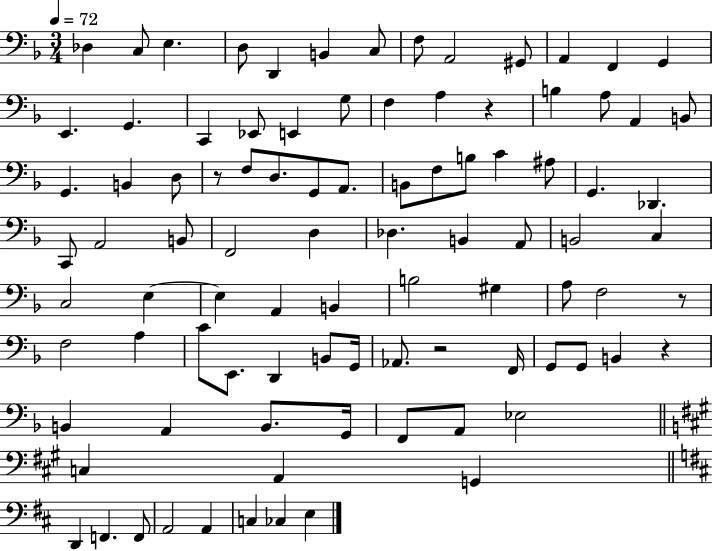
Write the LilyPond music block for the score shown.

{
  \clef bass
  \numericTimeSignature
  \time 3/4
  \key f \major
  \tempo 4 = 72
  des4 c8 e4. | d8 d,4 b,4 c8 | f8 a,2 gis,8 | a,4 f,4 g,4 | \break e,4. g,4. | c,4 ees,8 e,4 g8 | f4 a4 r4 | b4 a8 a,4 b,8 | \break g,4. b,4 d8 | r8 f8 d8. g,8 a,8. | b,8 f8 b8 c'4 ais8 | g,4. des,4. | \break c,8 a,2 b,8 | f,2 d4 | des4. b,4 a,8 | b,2 c4 | \break c2 e4~ | e4 a,4 b,4 | b2 gis4 | a8 f2 r8 | \break f2 a4 | c'8 e,8. d,4 b,8 g,16 | aes,8. r2 f,16 | g,8 g,8 b,4 r4 | \break b,4 a,4 b,8. g,16 | f,8 a,8 ees2 | \bar "||" \break \key a \major c4 a,4 g,4 | \bar "||" \break \key d \major d,4 f,4. f,8 | a,2 a,4 | c4 ces4 e4 | \bar "|."
}